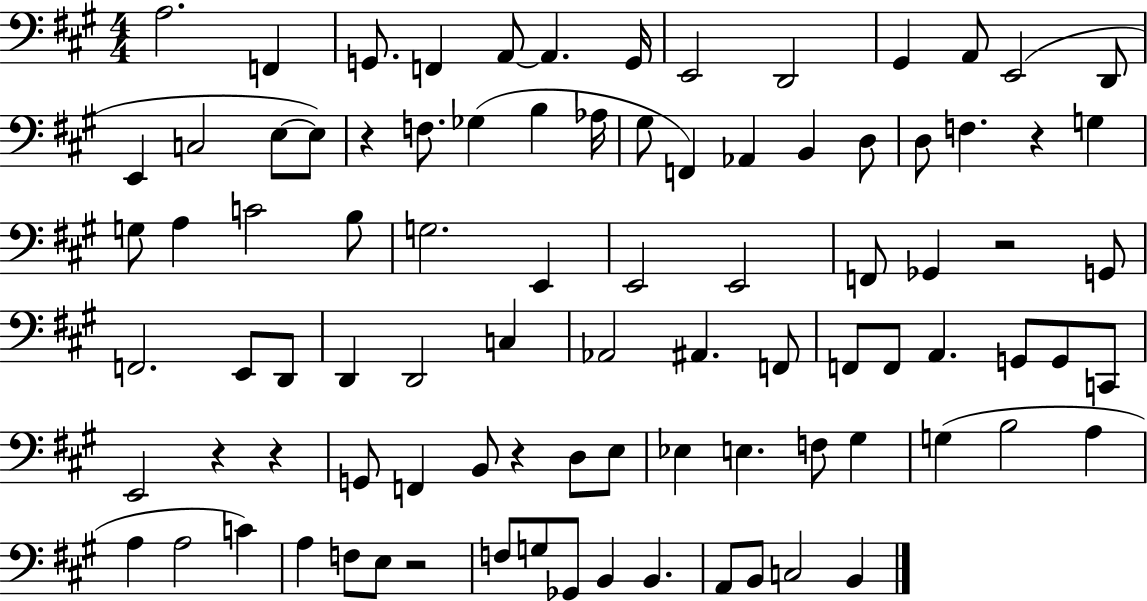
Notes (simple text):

A3/h. F2/q G2/e. F2/q A2/e A2/q. G2/s E2/h D2/h G#2/q A2/e E2/h D2/e E2/q C3/h E3/e E3/e R/q F3/e. Gb3/q B3/q Ab3/s G#3/e F2/q Ab2/q B2/q D3/e D3/e F3/q. R/q G3/q G3/e A3/q C4/h B3/e G3/h. E2/q E2/h E2/h F2/e Gb2/q R/h G2/e F2/h. E2/e D2/e D2/q D2/h C3/q Ab2/h A#2/q. F2/e F2/e F2/e A2/q. G2/e G2/e C2/e E2/h R/q R/q G2/e F2/q B2/e R/q D3/e E3/e Eb3/q E3/q. F3/e G#3/q G3/q B3/h A3/q A3/q A3/h C4/q A3/q F3/e E3/e R/h F3/e G3/e Gb2/e B2/q B2/q. A2/e B2/e C3/h B2/q